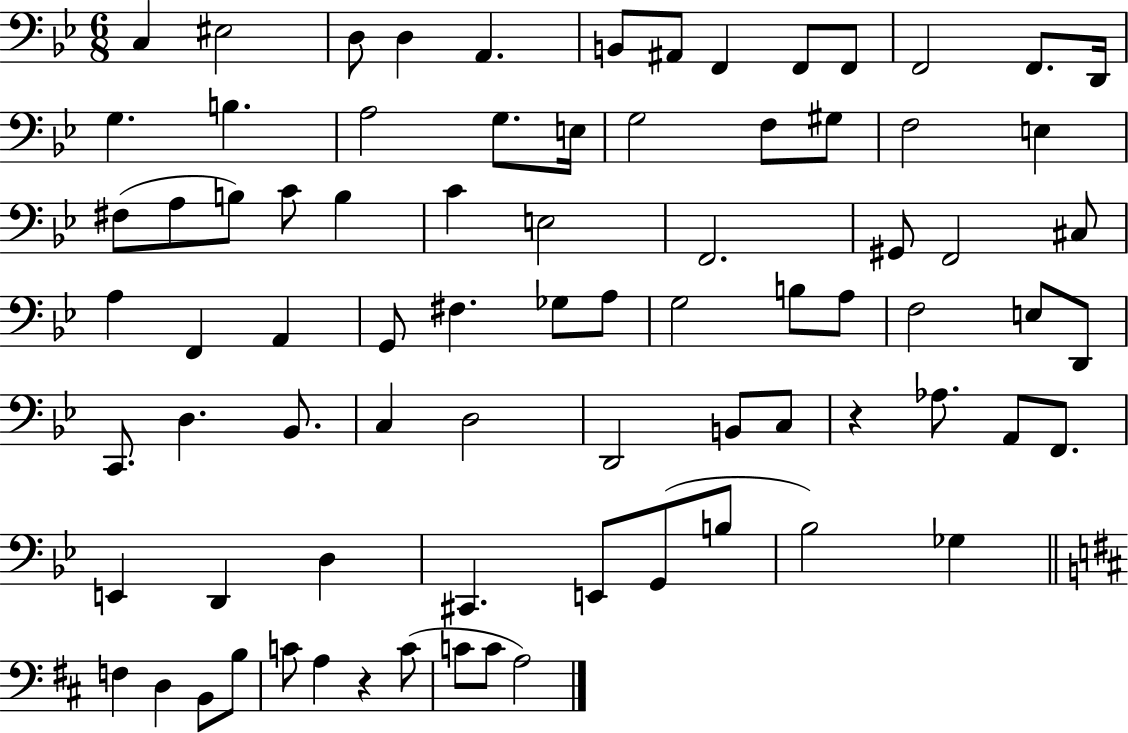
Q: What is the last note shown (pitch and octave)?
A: A3